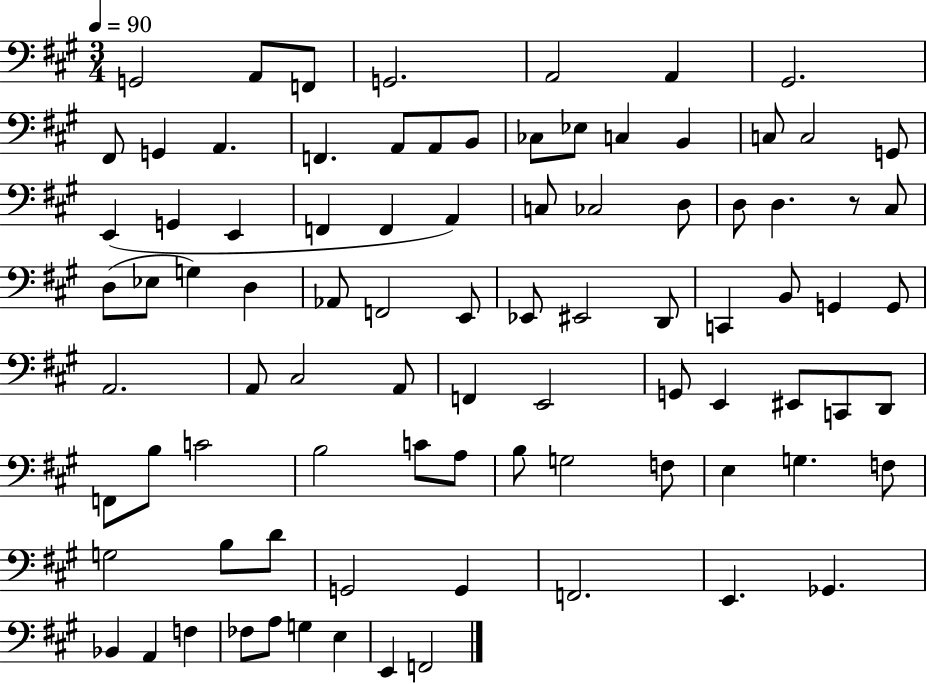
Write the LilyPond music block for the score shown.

{
  \clef bass
  \numericTimeSignature
  \time 3/4
  \key a \major
  \tempo 4 = 90
  g,2 a,8 f,8 | g,2. | a,2 a,4 | gis,2. | \break fis,8 g,4 a,4. | f,4. a,8 a,8 b,8 | ces8 ees8 c4 b,4 | c8 c2 g,8 | \break e,4( g,4 e,4 | f,4 f,4 a,4) | c8 ces2 d8 | d8 d4. r8 cis8 | \break d8( ees8 g4) d4 | aes,8 f,2 e,8 | ees,8 eis,2 d,8 | c,4 b,8 g,4 g,8 | \break a,2. | a,8 cis2 a,8 | f,4 e,2 | g,8 e,4 eis,8 c,8 d,8 | \break f,8 b8 c'2 | b2 c'8 a8 | b8 g2 f8 | e4 g4. f8 | \break g2 b8 d'8 | g,2 g,4 | f,2. | e,4. ges,4. | \break bes,4 a,4 f4 | fes8 a8 g4 e4 | e,4 f,2 | \bar "|."
}